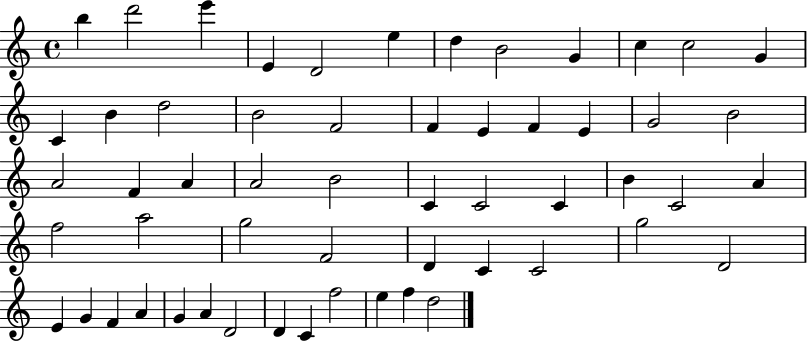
{
  \clef treble
  \time 4/4
  \defaultTimeSignature
  \key c \major
  b''4 d'''2 e'''4 | e'4 d'2 e''4 | d''4 b'2 g'4 | c''4 c''2 g'4 | \break c'4 b'4 d''2 | b'2 f'2 | f'4 e'4 f'4 e'4 | g'2 b'2 | \break a'2 f'4 a'4 | a'2 b'2 | c'4 c'2 c'4 | b'4 c'2 a'4 | \break f''2 a''2 | g''2 f'2 | d'4 c'4 c'2 | g''2 d'2 | \break e'4 g'4 f'4 a'4 | g'4 a'4 d'2 | d'4 c'4 f''2 | e''4 f''4 d''2 | \break \bar "|."
}